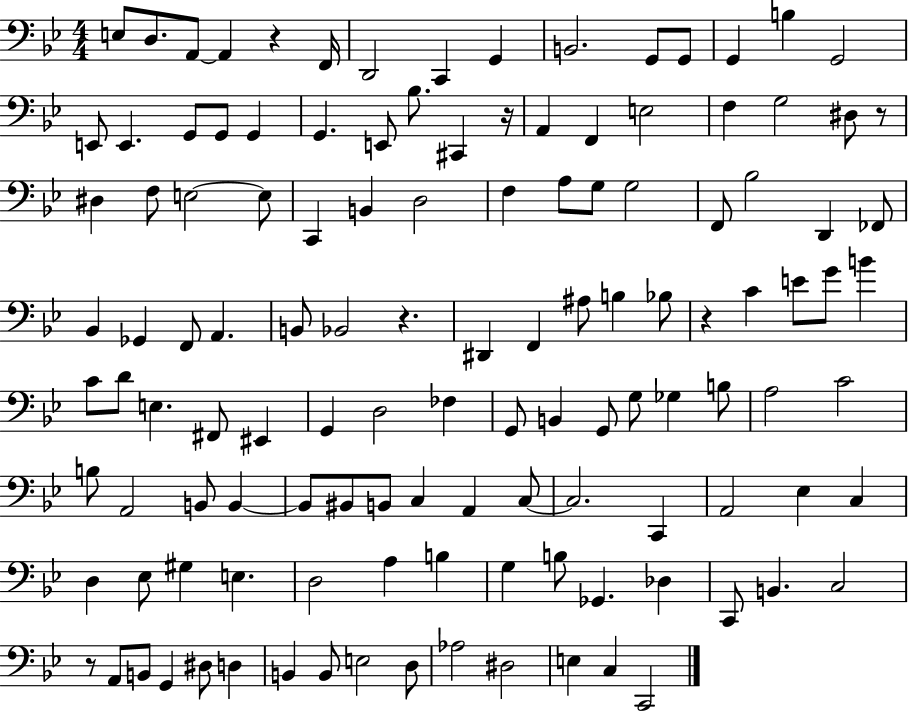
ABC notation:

X:1
T:
M:4/4
L:1/8
K:Bb clef=bass
=E, D,3/2 A,,- A,,2 z2 F,,/2 | D,,4 C,,2 G,,2 | =B,,6 G,, G,, | G,,2 =B,2 G,,4 |
=E,, =E,,3 G,, G,, G,,2 | G,,3 =E,, B,3/2 ^C,,2 z/2 | A,,2 F,,2 =E,4 | F,2 G,4 ^D, z |
^D,2 F, =E,4- =E, | C,,2 =B,,2 D,4 | F,2 A, G, G,4 | F,, B,4 D,,2 _F,, |
B,,2 _G,,2 F,, A,,3 | =B,, _B,,4 z3 | ^D,,2 F,,2 ^A, =B,2 _B, | z2 C2 =E G =B2 |
C D =E,3 ^F,, ^E,,2 | G,,2 D,4 _F,2 | G,, =B,,2 G,, G, _G,2 =B, | A,4 C4 |
=B, A,,4 =B,, =B,,2- | =B,, ^B,, =B,, C,2 A,,2 C,- | C,6 C,,2 | A,,4 E,2 C,2 |
D,2 E, ^G,2 =E,3 | D,4 A,2 =B,2 | G,2 =B, _G,,3 _D,2 | C,, =B,,3 C,4 |
z A,, =B,, G,,2 ^D, =D,2 | =B,,2 =B,, =E,4 D, | _A,4 ^D,4 | =E,2 C,2 C,,4 |]